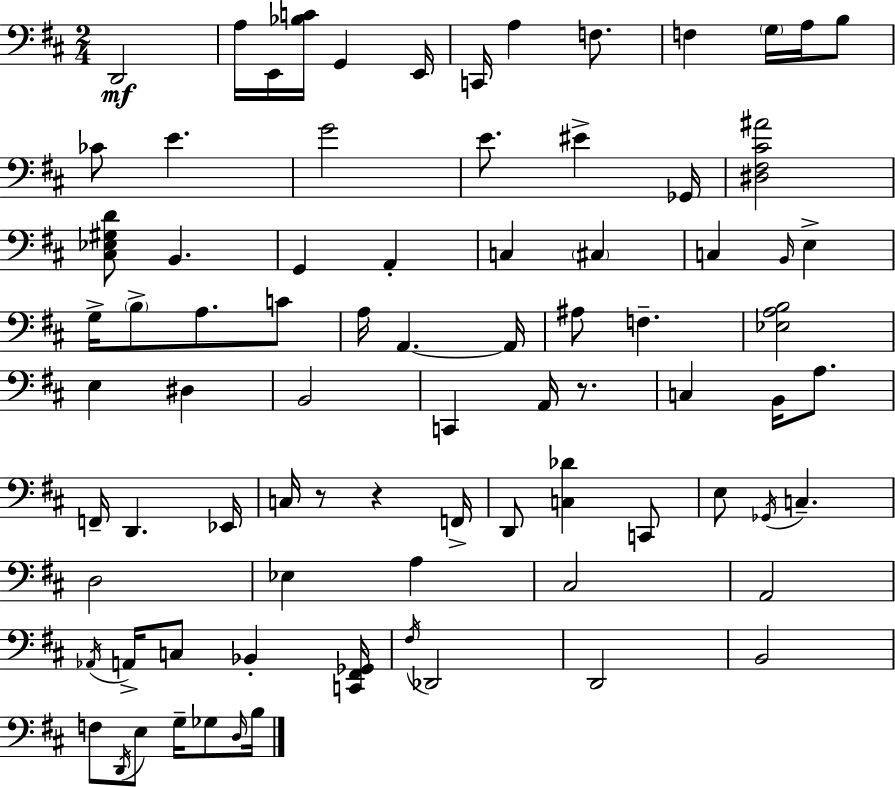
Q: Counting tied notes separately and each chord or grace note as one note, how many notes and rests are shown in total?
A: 82